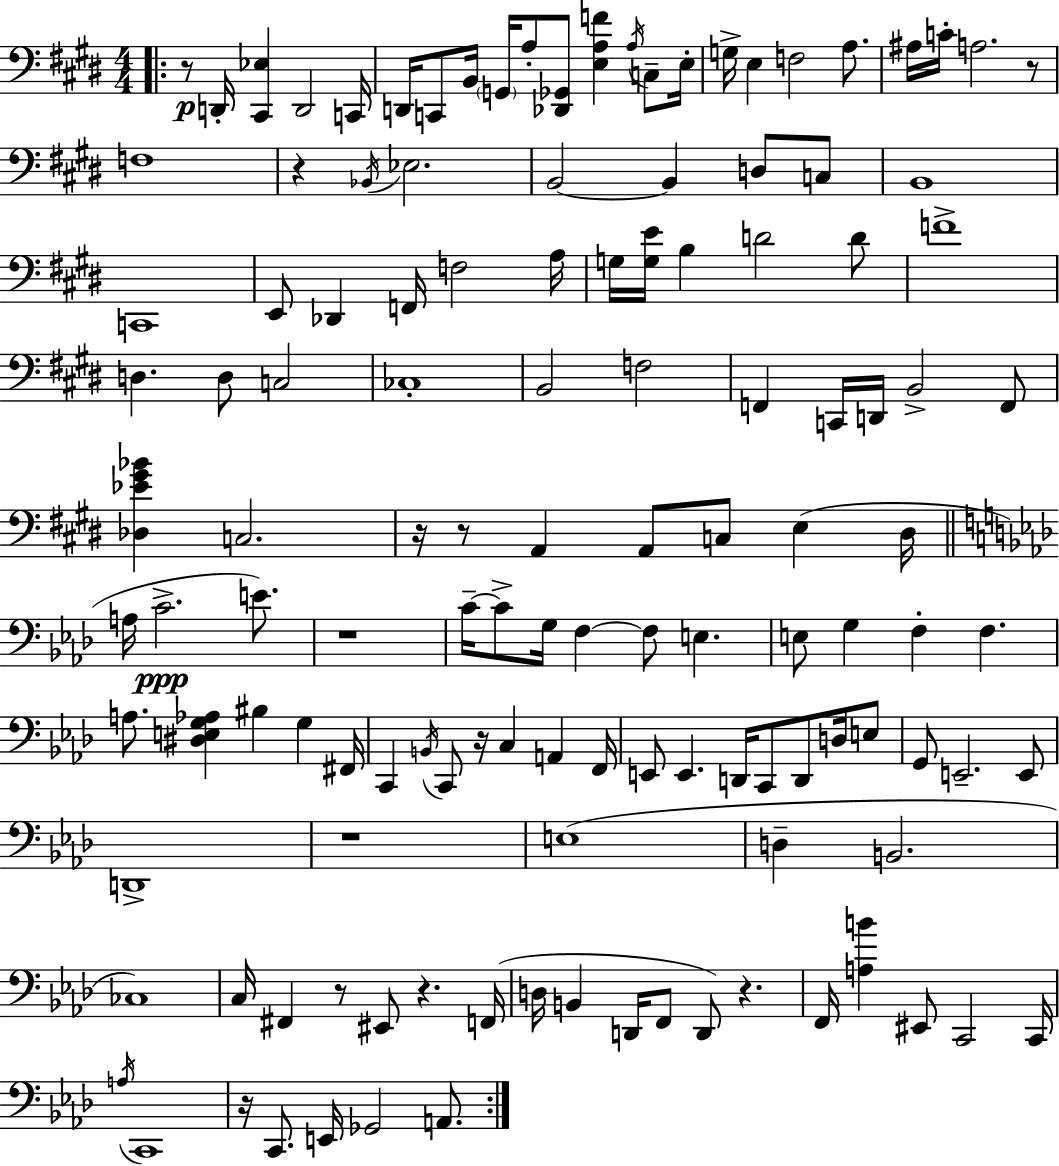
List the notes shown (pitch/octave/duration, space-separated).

R/e D2/s [C#2,Eb3]/q D2/h C2/s D2/s C2/e B2/s G2/s A3/e [Db2,Gb2]/e [E3,A3,F4]/q {A3/s} C3/e E3/s G3/s E3/q F3/h A3/e. A#3/s C4/s A3/h. R/e F3/w R/q {Bb2/s} Eb3/h. B2/h B2/q D3/e C3/e B2/w C2/w E2/e Db2/q F2/s F3/h A3/s G3/s [G3,E4]/s B3/q D4/h D4/e F4/w D3/q. D3/e C3/h Cb3/w B2/h F3/h F2/q C2/s D2/s B2/h F2/e [Db3,Eb4,G#4,Bb4]/q C3/h. R/s R/e A2/q A2/e C3/e E3/q D#3/s A3/s C4/h. E4/e. R/w C4/s C4/e G3/s F3/q F3/e E3/q. E3/e G3/q F3/q F3/q. A3/e. [D#3,E3,G3,Ab3]/q B#3/q G3/q F#2/s C2/q {B2/s} C2/e R/s C3/q A2/q F2/s E2/e E2/q. D2/s C2/e D2/e D3/s E3/e G2/e E2/h. E2/e D2/w R/w E3/w D3/q B2/h. Cb3/w C3/s F#2/q R/e E#2/e R/q. F2/s D3/s B2/q D2/s F2/e D2/e R/q. F2/s [A3,B4]/q E#2/e C2/h C2/s {A3/s} C2/w R/s C2/e. E2/s Gb2/h A2/e.